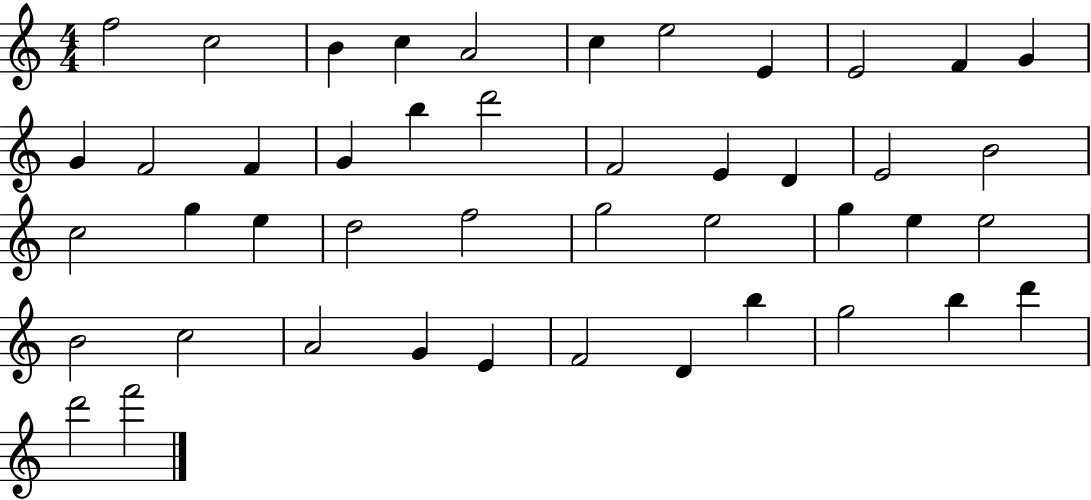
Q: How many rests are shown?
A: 0